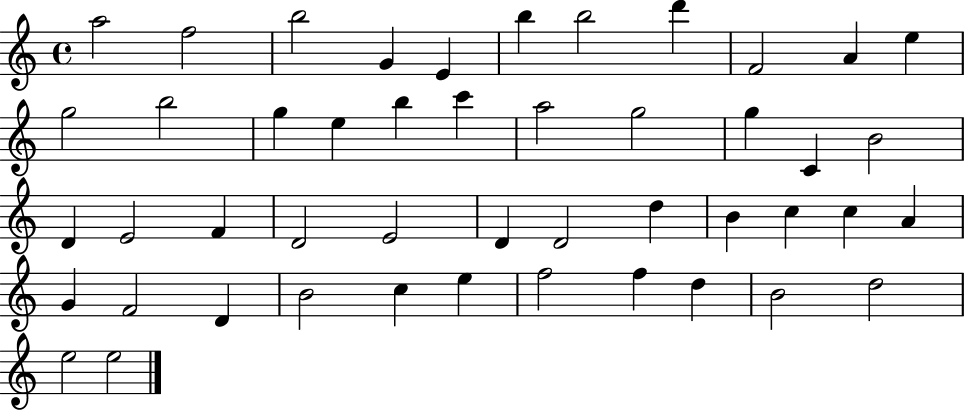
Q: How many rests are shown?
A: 0